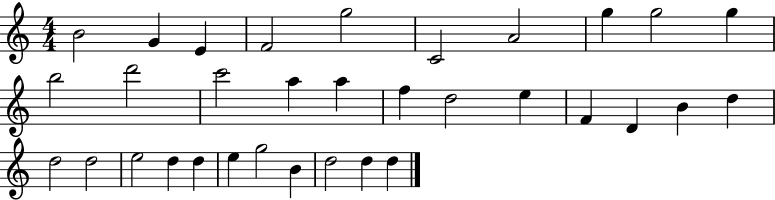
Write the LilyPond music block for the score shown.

{
  \clef treble
  \numericTimeSignature
  \time 4/4
  \key c \major
  b'2 g'4 e'4 | f'2 g''2 | c'2 a'2 | g''4 g''2 g''4 | \break b''2 d'''2 | c'''2 a''4 a''4 | f''4 d''2 e''4 | f'4 d'4 b'4 d''4 | \break d''2 d''2 | e''2 d''4 d''4 | e''4 g''2 b'4 | d''2 d''4 d''4 | \break \bar "|."
}